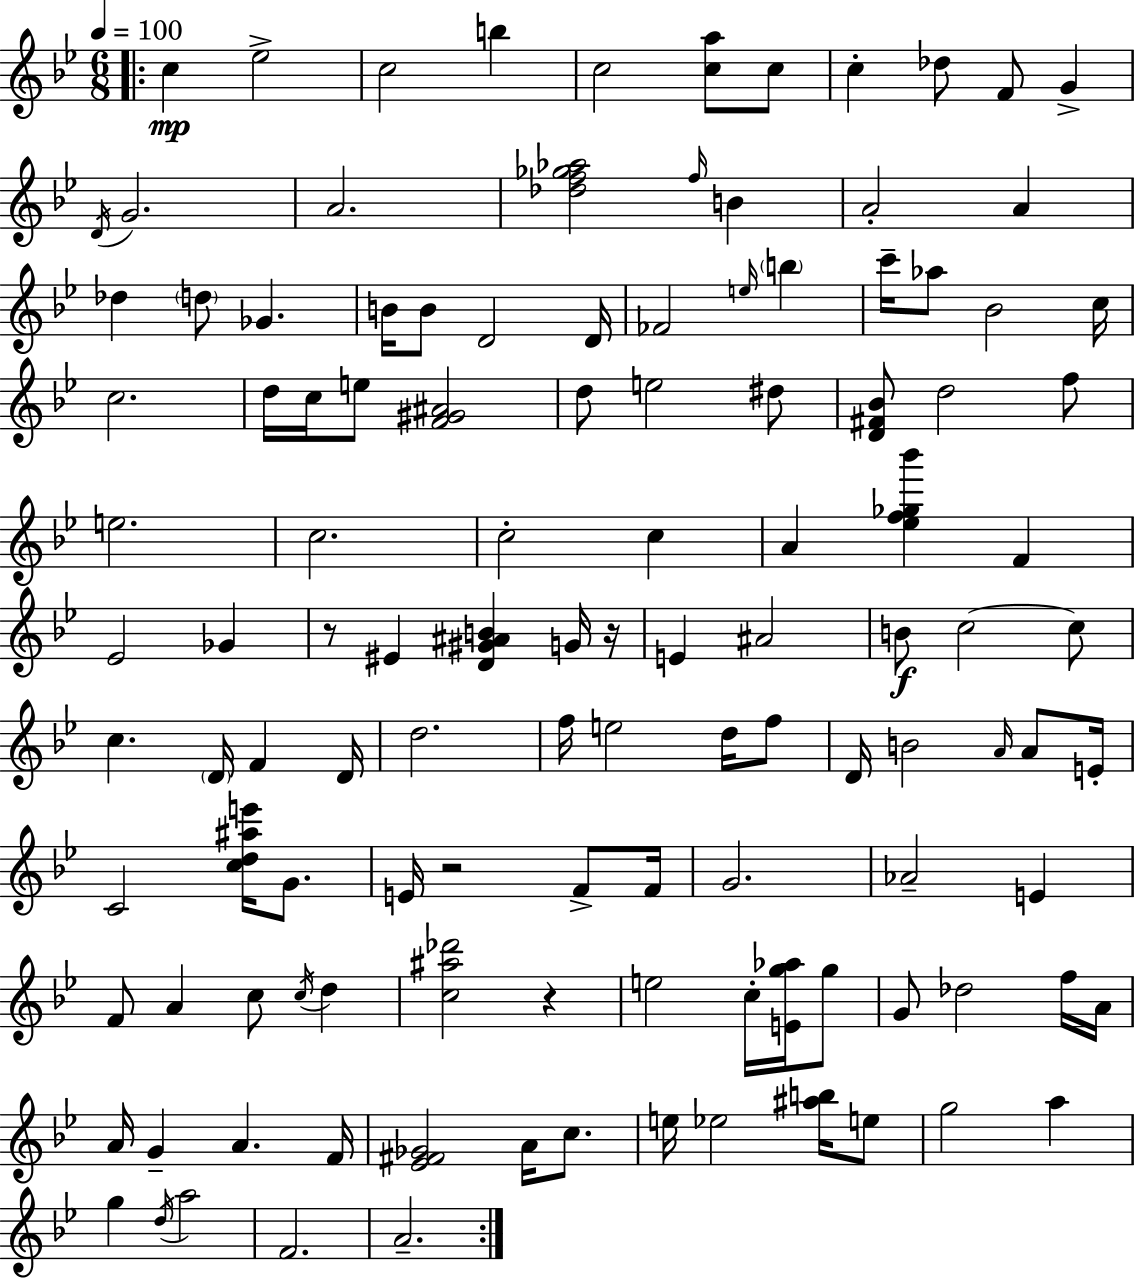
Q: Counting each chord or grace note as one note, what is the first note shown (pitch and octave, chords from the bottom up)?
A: C5